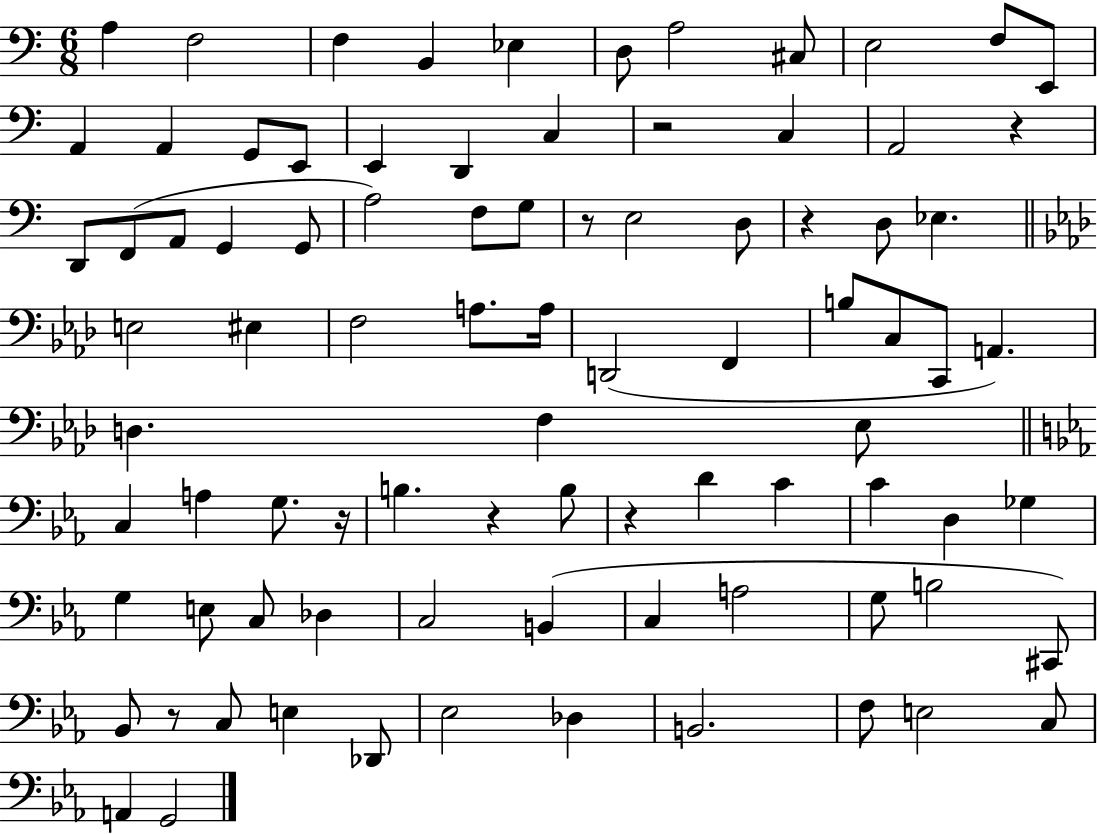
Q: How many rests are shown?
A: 8